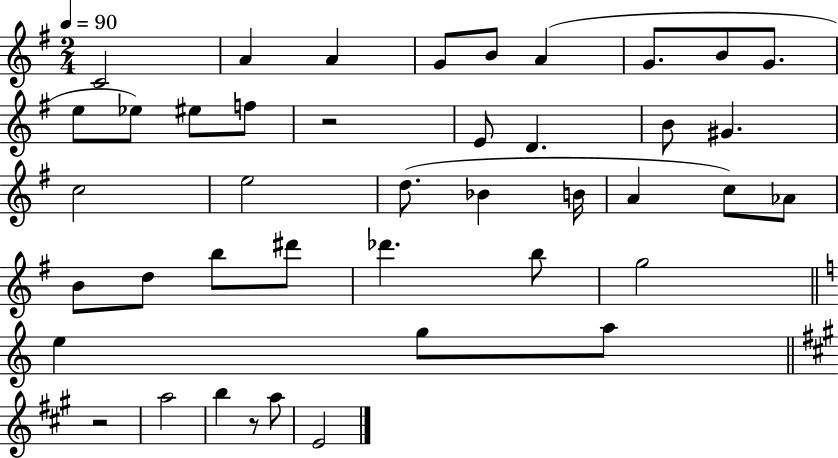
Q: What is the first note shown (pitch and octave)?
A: C4